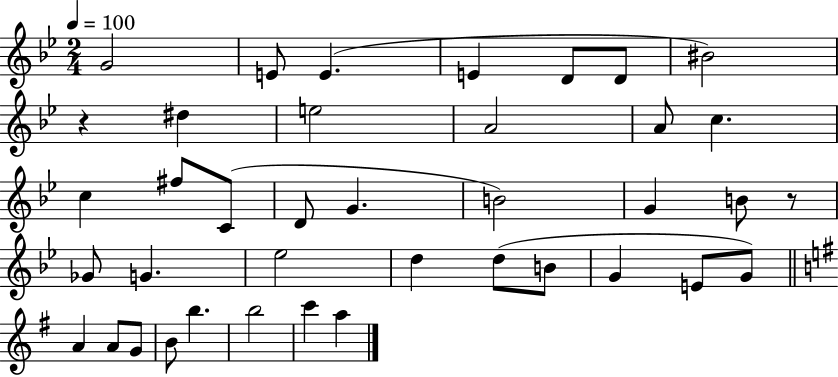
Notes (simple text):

G4/h E4/e E4/q. E4/q D4/e D4/e B#4/h R/q D#5/q E5/h A4/h A4/e C5/q. C5/q F#5/e C4/e D4/e G4/q. B4/h G4/q B4/e R/e Gb4/e G4/q. Eb5/h D5/q D5/e B4/e G4/q E4/e G4/e A4/q A4/e G4/e B4/e B5/q. B5/h C6/q A5/q